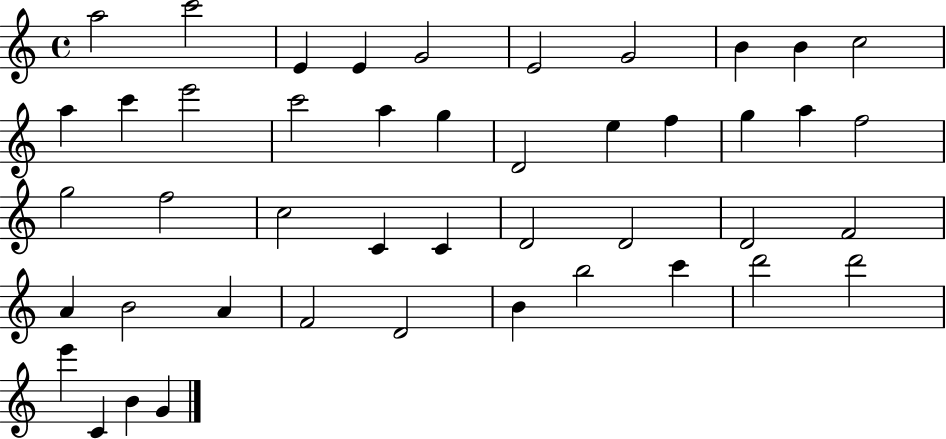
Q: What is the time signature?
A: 4/4